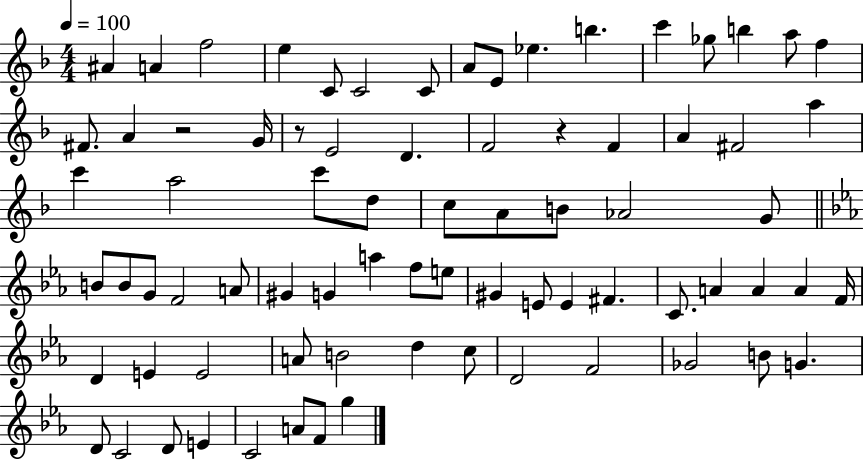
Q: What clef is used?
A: treble